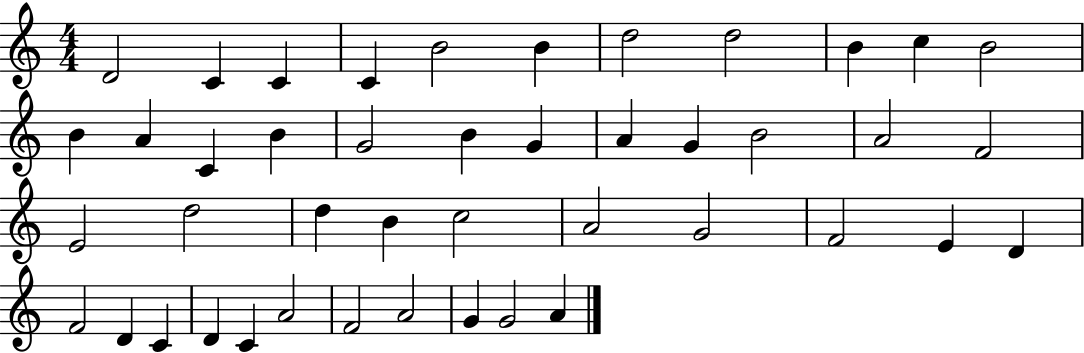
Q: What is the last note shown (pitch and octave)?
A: A4